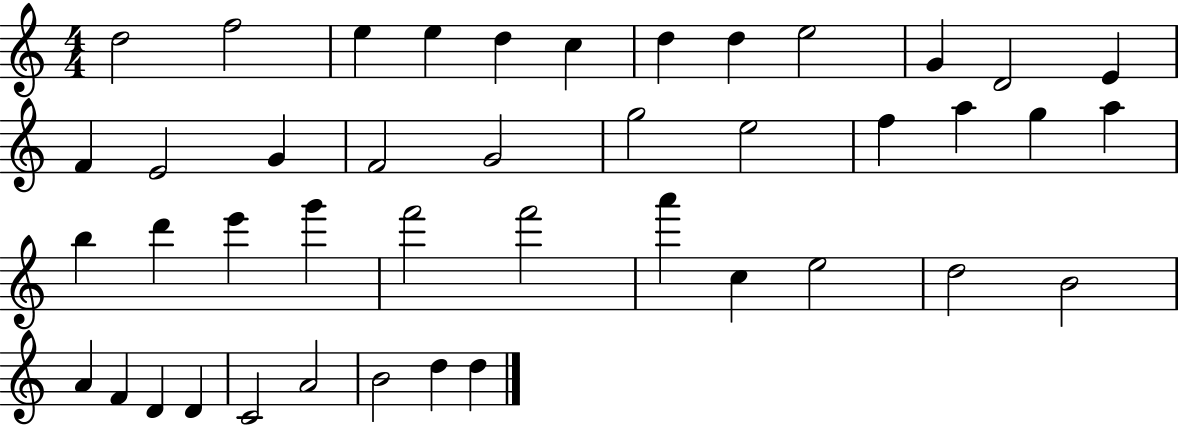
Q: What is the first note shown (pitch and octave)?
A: D5